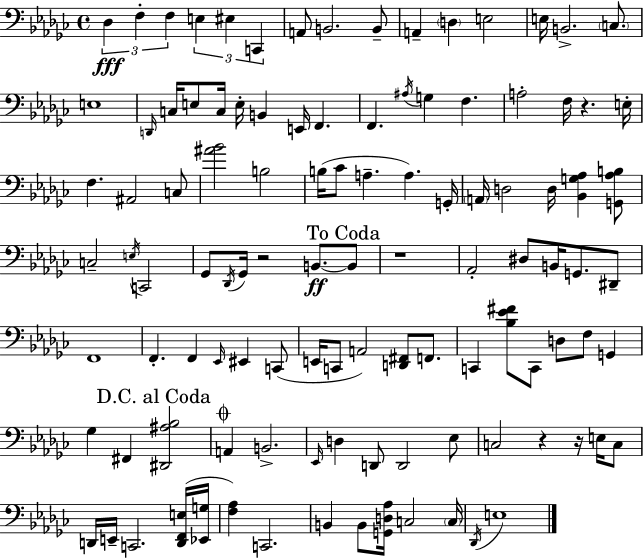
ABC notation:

X:1
T:
M:C
L:1/8
K:Ebm clef=bass
(3!fff!D,2 .F,2 F,2 (3=E,2 ^E,2 =C,,2 | =A,, =B,,6 !tenuto!=B,, | !tenuto!=A,,2 =D,2 =E,4 | =E,/2 !accent!=B,,6 =C,3/2 |
=E,8 | {=D,,/2} =C,/2 =E, =C,/2 .=E,/2 =B,,2 =E,,/2 F,,3 | F,,3 {/^A,/2} =G,2 F,3 | .=A,4 F,/2 z3 .=E,/2 |
F,3 ^A,,4 =C, | [^AB]4 =B,4 | (=B,/2 C !tenuto!=A,3 =A,3) .=G,,/2 | =A,,/2 =D,4 =D,/2 [B,,=G,_A,]2 [=G,,_A,=B,] |
!tenuto!=C,4 {/=E,/2} =C,,4 | G,, {/D,,/2} G,,/2 z4 !ff!=B,,3/2- =B,, "^To Coda"| z8 | .A,,4 ^D, =B,,/2 =G,,3/2 !tenuto!^D,, |
F,,8 | .F,,3 F,,2 {E,,/2} ^E,,2 (=C,, | =E,,/2 =C,, =A,,4) [=D,,^F,,] =F,,3/2 | =C,,2 [B,E^F] =C,, =D, =F, =G,,2 |
G,2 ^F,,2 [^D,,^A,B,]4 "^D.C. al Coda"| !coda!=A,,2 !accent!=B,,6 | {E,,/2} =D,2 =D,, =D,,4 E, | =C,4 z2 z/2 =E,/2 =C, |
=D,,/2 !tenuto!=E,,/2 =C,,6 ([=D,,F,,=E,]/2 [_E,,=G,]/2 | [F,A,]2) =C,,6 | =B,,2 =B,, [=G,,=D,A,]/2 =C,4 =C,/2 | {/D,,/2} =E,8 |]